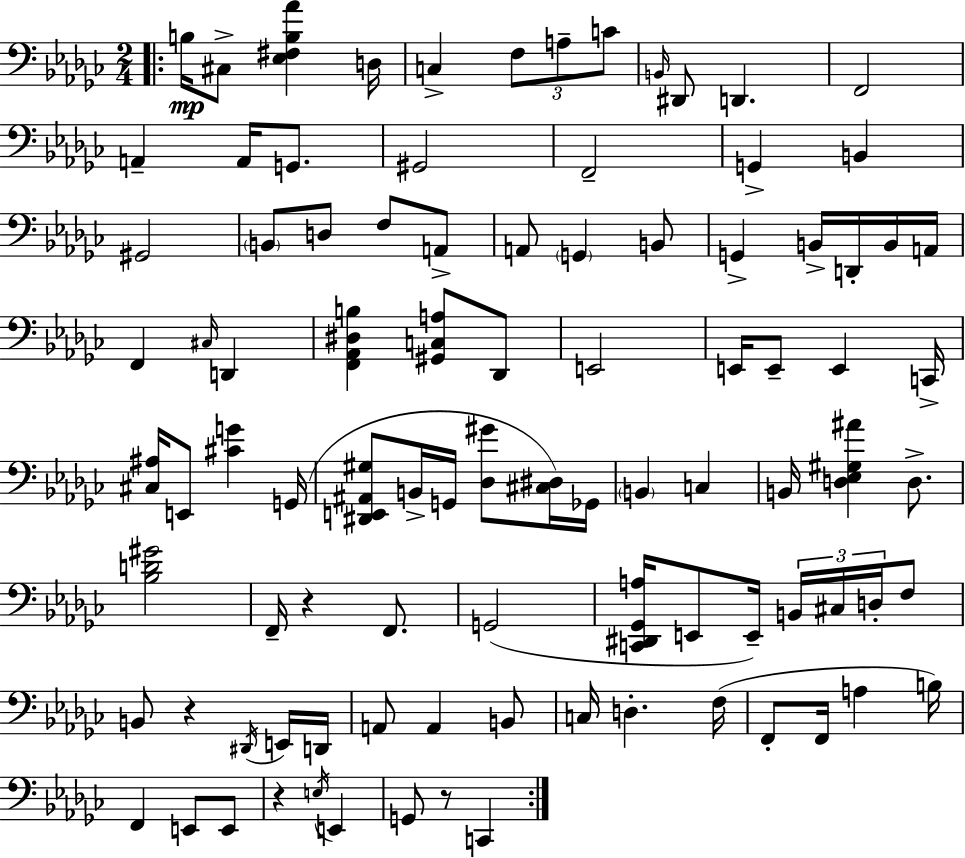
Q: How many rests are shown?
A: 4